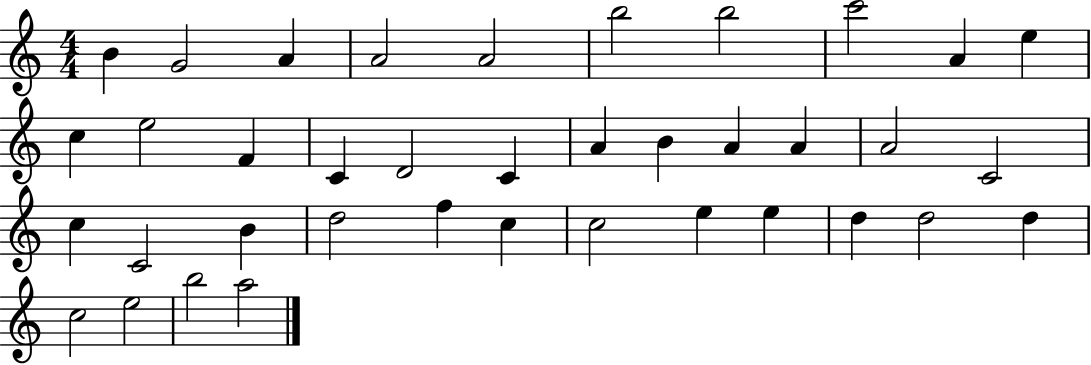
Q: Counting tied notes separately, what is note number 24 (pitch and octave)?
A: C4